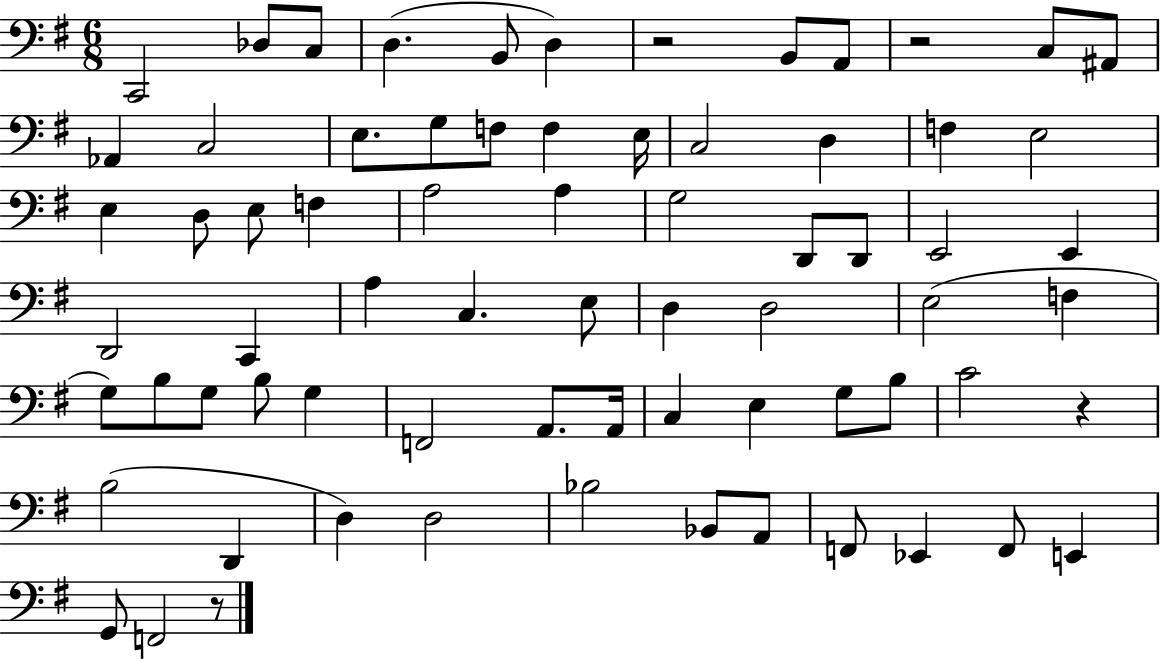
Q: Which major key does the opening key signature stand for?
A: G major